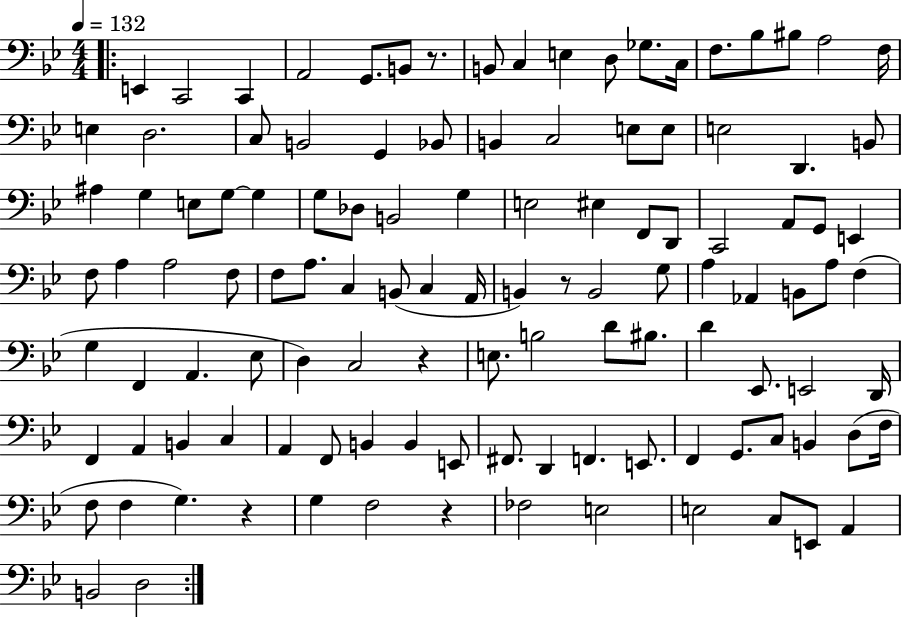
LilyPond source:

{
  \clef bass
  \numericTimeSignature
  \time 4/4
  \key bes \major
  \tempo 4 = 132
  \repeat volta 2 { \bar ".|:" e,4 c,2 c,4 | a,2 g,8. b,8 r8. | b,8 c4 e4 d8 ges8. c16 | f8. bes8 bis8 a2 f16 | \break e4 d2. | c8 b,2 g,4 bes,8 | b,4 c2 e8 e8 | e2 d,4. b,8 | \break ais4 g4 e8 g8~ g4 | g8 des8 b,2 g4 | e2 eis4 f,8 d,8 | c,2 a,8 g,8 e,4 | \break f8 a4 a2 f8 | f8 a8. c4 b,8( c4 a,16 | b,4) r8 b,2 g8 | a4 aes,4 b,8 a8 f4( | \break g4 f,4 a,4. ees8 | d4) c2 r4 | e8. b2 d'8 bis8. | d'4 ees,8. e,2 d,16 | \break f,4 a,4 b,4 c4 | a,4 f,8 b,4 b,4 e,8 | fis,8. d,4 f,4. e,8. | f,4 g,8. c8 b,4 d8( f16 | \break f8 f4 g4.) r4 | g4 f2 r4 | fes2 e2 | e2 c8 e,8 a,4 | \break b,2 d2 | }
}